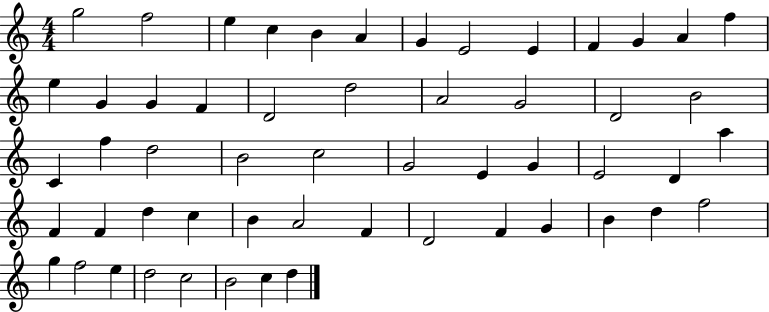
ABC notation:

X:1
T:
M:4/4
L:1/8
K:C
g4 f4 | e2 c2 B2 A2 | G2 E4 E2 | F2 G2 A2 f2 |
e2 G2 G2 F2 | D4 d4 | A4 G4 | D4 B4 |
C2 f2 d4 | B4 c4 | G4 E2 G2 | E4 D2 a2 |
F2 F2 d2 c2 | B2 A4 F2 | D4 F2 G2 | B2 d2 f4 |
g2 f4 e2 | d4 c4 | B4 c2 d2 |]